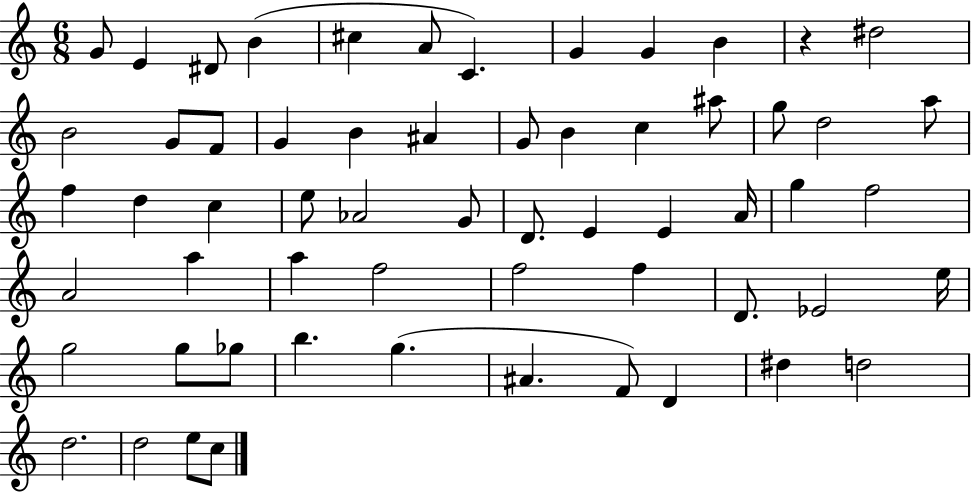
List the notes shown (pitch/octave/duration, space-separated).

G4/e E4/q D#4/e B4/q C#5/q A4/e C4/q. G4/q G4/q B4/q R/q D#5/h B4/h G4/e F4/e G4/q B4/q A#4/q G4/e B4/q C5/q A#5/e G5/e D5/h A5/e F5/q D5/q C5/q E5/e Ab4/h G4/e D4/e. E4/q E4/q A4/s G5/q F5/h A4/h A5/q A5/q F5/h F5/h F5/q D4/e. Eb4/h E5/s G5/h G5/e Gb5/e B5/q. G5/q. A#4/q. F4/e D4/q D#5/q D5/h D5/h. D5/h E5/e C5/e